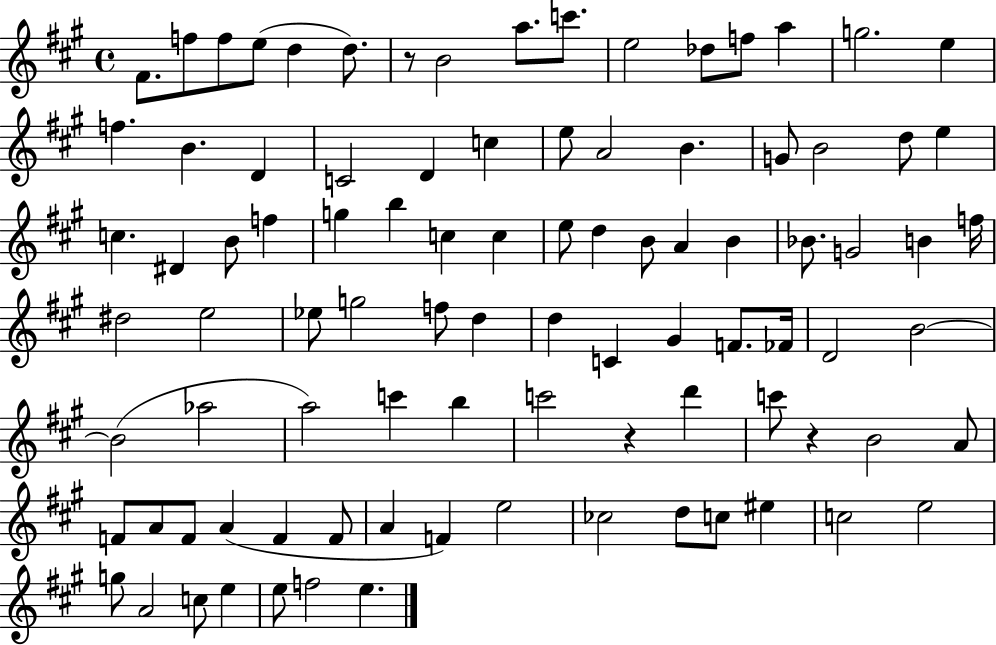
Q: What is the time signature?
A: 4/4